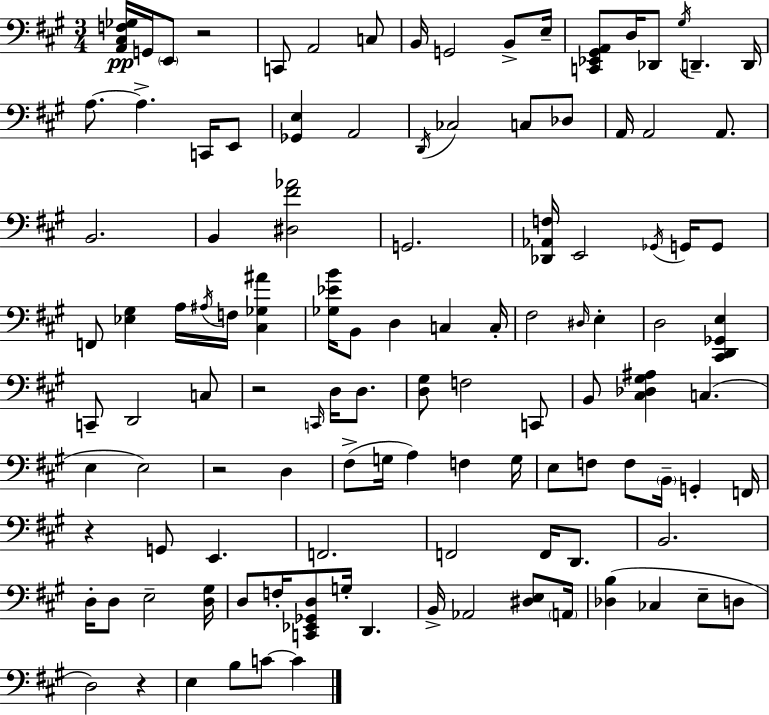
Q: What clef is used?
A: bass